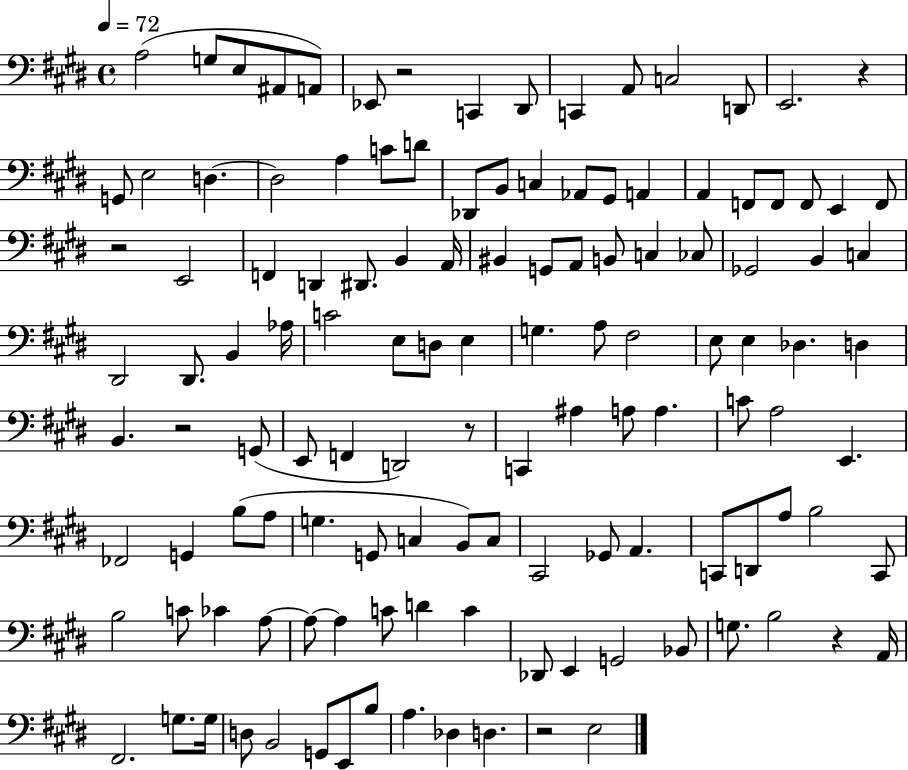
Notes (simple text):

A3/h G3/e E3/e A#2/e A2/e Eb2/e R/h C2/q D#2/e C2/q A2/e C3/h D2/e E2/h. R/q G2/e E3/h D3/q. D3/h A3/q C4/e D4/e Db2/e B2/e C3/q Ab2/e G#2/e A2/q A2/q F2/e F2/e F2/e E2/q F2/e R/h E2/h F2/q D2/q D#2/e. B2/q A2/s B#2/q G2/e A2/e B2/e C3/q Cb3/e Gb2/h B2/q C3/q D#2/h D#2/e. B2/q Ab3/s C4/h E3/e D3/e E3/q G3/q. A3/e F#3/h E3/e E3/q Db3/q. D3/q B2/q. R/h G2/e E2/e F2/q D2/h R/e C2/q A#3/q A3/e A3/q. C4/e A3/h E2/q. Fb2/h G2/q B3/e A3/e G3/q. G2/e C3/q B2/e C3/e C#2/h Gb2/e A2/q. C2/e D2/e A3/e B3/h C2/e B3/h C4/e Cb4/q A3/e A3/e A3/q C4/e D4/q C4/q Db2/e E2/q G2/h Bb2/e G3/e. B3/h R/q A2/s F#2/h. G3/e. G3/s D3/e B2/h G2/e E2/e B3/e A3/q. Db3/q D3/q. R/h E3/h